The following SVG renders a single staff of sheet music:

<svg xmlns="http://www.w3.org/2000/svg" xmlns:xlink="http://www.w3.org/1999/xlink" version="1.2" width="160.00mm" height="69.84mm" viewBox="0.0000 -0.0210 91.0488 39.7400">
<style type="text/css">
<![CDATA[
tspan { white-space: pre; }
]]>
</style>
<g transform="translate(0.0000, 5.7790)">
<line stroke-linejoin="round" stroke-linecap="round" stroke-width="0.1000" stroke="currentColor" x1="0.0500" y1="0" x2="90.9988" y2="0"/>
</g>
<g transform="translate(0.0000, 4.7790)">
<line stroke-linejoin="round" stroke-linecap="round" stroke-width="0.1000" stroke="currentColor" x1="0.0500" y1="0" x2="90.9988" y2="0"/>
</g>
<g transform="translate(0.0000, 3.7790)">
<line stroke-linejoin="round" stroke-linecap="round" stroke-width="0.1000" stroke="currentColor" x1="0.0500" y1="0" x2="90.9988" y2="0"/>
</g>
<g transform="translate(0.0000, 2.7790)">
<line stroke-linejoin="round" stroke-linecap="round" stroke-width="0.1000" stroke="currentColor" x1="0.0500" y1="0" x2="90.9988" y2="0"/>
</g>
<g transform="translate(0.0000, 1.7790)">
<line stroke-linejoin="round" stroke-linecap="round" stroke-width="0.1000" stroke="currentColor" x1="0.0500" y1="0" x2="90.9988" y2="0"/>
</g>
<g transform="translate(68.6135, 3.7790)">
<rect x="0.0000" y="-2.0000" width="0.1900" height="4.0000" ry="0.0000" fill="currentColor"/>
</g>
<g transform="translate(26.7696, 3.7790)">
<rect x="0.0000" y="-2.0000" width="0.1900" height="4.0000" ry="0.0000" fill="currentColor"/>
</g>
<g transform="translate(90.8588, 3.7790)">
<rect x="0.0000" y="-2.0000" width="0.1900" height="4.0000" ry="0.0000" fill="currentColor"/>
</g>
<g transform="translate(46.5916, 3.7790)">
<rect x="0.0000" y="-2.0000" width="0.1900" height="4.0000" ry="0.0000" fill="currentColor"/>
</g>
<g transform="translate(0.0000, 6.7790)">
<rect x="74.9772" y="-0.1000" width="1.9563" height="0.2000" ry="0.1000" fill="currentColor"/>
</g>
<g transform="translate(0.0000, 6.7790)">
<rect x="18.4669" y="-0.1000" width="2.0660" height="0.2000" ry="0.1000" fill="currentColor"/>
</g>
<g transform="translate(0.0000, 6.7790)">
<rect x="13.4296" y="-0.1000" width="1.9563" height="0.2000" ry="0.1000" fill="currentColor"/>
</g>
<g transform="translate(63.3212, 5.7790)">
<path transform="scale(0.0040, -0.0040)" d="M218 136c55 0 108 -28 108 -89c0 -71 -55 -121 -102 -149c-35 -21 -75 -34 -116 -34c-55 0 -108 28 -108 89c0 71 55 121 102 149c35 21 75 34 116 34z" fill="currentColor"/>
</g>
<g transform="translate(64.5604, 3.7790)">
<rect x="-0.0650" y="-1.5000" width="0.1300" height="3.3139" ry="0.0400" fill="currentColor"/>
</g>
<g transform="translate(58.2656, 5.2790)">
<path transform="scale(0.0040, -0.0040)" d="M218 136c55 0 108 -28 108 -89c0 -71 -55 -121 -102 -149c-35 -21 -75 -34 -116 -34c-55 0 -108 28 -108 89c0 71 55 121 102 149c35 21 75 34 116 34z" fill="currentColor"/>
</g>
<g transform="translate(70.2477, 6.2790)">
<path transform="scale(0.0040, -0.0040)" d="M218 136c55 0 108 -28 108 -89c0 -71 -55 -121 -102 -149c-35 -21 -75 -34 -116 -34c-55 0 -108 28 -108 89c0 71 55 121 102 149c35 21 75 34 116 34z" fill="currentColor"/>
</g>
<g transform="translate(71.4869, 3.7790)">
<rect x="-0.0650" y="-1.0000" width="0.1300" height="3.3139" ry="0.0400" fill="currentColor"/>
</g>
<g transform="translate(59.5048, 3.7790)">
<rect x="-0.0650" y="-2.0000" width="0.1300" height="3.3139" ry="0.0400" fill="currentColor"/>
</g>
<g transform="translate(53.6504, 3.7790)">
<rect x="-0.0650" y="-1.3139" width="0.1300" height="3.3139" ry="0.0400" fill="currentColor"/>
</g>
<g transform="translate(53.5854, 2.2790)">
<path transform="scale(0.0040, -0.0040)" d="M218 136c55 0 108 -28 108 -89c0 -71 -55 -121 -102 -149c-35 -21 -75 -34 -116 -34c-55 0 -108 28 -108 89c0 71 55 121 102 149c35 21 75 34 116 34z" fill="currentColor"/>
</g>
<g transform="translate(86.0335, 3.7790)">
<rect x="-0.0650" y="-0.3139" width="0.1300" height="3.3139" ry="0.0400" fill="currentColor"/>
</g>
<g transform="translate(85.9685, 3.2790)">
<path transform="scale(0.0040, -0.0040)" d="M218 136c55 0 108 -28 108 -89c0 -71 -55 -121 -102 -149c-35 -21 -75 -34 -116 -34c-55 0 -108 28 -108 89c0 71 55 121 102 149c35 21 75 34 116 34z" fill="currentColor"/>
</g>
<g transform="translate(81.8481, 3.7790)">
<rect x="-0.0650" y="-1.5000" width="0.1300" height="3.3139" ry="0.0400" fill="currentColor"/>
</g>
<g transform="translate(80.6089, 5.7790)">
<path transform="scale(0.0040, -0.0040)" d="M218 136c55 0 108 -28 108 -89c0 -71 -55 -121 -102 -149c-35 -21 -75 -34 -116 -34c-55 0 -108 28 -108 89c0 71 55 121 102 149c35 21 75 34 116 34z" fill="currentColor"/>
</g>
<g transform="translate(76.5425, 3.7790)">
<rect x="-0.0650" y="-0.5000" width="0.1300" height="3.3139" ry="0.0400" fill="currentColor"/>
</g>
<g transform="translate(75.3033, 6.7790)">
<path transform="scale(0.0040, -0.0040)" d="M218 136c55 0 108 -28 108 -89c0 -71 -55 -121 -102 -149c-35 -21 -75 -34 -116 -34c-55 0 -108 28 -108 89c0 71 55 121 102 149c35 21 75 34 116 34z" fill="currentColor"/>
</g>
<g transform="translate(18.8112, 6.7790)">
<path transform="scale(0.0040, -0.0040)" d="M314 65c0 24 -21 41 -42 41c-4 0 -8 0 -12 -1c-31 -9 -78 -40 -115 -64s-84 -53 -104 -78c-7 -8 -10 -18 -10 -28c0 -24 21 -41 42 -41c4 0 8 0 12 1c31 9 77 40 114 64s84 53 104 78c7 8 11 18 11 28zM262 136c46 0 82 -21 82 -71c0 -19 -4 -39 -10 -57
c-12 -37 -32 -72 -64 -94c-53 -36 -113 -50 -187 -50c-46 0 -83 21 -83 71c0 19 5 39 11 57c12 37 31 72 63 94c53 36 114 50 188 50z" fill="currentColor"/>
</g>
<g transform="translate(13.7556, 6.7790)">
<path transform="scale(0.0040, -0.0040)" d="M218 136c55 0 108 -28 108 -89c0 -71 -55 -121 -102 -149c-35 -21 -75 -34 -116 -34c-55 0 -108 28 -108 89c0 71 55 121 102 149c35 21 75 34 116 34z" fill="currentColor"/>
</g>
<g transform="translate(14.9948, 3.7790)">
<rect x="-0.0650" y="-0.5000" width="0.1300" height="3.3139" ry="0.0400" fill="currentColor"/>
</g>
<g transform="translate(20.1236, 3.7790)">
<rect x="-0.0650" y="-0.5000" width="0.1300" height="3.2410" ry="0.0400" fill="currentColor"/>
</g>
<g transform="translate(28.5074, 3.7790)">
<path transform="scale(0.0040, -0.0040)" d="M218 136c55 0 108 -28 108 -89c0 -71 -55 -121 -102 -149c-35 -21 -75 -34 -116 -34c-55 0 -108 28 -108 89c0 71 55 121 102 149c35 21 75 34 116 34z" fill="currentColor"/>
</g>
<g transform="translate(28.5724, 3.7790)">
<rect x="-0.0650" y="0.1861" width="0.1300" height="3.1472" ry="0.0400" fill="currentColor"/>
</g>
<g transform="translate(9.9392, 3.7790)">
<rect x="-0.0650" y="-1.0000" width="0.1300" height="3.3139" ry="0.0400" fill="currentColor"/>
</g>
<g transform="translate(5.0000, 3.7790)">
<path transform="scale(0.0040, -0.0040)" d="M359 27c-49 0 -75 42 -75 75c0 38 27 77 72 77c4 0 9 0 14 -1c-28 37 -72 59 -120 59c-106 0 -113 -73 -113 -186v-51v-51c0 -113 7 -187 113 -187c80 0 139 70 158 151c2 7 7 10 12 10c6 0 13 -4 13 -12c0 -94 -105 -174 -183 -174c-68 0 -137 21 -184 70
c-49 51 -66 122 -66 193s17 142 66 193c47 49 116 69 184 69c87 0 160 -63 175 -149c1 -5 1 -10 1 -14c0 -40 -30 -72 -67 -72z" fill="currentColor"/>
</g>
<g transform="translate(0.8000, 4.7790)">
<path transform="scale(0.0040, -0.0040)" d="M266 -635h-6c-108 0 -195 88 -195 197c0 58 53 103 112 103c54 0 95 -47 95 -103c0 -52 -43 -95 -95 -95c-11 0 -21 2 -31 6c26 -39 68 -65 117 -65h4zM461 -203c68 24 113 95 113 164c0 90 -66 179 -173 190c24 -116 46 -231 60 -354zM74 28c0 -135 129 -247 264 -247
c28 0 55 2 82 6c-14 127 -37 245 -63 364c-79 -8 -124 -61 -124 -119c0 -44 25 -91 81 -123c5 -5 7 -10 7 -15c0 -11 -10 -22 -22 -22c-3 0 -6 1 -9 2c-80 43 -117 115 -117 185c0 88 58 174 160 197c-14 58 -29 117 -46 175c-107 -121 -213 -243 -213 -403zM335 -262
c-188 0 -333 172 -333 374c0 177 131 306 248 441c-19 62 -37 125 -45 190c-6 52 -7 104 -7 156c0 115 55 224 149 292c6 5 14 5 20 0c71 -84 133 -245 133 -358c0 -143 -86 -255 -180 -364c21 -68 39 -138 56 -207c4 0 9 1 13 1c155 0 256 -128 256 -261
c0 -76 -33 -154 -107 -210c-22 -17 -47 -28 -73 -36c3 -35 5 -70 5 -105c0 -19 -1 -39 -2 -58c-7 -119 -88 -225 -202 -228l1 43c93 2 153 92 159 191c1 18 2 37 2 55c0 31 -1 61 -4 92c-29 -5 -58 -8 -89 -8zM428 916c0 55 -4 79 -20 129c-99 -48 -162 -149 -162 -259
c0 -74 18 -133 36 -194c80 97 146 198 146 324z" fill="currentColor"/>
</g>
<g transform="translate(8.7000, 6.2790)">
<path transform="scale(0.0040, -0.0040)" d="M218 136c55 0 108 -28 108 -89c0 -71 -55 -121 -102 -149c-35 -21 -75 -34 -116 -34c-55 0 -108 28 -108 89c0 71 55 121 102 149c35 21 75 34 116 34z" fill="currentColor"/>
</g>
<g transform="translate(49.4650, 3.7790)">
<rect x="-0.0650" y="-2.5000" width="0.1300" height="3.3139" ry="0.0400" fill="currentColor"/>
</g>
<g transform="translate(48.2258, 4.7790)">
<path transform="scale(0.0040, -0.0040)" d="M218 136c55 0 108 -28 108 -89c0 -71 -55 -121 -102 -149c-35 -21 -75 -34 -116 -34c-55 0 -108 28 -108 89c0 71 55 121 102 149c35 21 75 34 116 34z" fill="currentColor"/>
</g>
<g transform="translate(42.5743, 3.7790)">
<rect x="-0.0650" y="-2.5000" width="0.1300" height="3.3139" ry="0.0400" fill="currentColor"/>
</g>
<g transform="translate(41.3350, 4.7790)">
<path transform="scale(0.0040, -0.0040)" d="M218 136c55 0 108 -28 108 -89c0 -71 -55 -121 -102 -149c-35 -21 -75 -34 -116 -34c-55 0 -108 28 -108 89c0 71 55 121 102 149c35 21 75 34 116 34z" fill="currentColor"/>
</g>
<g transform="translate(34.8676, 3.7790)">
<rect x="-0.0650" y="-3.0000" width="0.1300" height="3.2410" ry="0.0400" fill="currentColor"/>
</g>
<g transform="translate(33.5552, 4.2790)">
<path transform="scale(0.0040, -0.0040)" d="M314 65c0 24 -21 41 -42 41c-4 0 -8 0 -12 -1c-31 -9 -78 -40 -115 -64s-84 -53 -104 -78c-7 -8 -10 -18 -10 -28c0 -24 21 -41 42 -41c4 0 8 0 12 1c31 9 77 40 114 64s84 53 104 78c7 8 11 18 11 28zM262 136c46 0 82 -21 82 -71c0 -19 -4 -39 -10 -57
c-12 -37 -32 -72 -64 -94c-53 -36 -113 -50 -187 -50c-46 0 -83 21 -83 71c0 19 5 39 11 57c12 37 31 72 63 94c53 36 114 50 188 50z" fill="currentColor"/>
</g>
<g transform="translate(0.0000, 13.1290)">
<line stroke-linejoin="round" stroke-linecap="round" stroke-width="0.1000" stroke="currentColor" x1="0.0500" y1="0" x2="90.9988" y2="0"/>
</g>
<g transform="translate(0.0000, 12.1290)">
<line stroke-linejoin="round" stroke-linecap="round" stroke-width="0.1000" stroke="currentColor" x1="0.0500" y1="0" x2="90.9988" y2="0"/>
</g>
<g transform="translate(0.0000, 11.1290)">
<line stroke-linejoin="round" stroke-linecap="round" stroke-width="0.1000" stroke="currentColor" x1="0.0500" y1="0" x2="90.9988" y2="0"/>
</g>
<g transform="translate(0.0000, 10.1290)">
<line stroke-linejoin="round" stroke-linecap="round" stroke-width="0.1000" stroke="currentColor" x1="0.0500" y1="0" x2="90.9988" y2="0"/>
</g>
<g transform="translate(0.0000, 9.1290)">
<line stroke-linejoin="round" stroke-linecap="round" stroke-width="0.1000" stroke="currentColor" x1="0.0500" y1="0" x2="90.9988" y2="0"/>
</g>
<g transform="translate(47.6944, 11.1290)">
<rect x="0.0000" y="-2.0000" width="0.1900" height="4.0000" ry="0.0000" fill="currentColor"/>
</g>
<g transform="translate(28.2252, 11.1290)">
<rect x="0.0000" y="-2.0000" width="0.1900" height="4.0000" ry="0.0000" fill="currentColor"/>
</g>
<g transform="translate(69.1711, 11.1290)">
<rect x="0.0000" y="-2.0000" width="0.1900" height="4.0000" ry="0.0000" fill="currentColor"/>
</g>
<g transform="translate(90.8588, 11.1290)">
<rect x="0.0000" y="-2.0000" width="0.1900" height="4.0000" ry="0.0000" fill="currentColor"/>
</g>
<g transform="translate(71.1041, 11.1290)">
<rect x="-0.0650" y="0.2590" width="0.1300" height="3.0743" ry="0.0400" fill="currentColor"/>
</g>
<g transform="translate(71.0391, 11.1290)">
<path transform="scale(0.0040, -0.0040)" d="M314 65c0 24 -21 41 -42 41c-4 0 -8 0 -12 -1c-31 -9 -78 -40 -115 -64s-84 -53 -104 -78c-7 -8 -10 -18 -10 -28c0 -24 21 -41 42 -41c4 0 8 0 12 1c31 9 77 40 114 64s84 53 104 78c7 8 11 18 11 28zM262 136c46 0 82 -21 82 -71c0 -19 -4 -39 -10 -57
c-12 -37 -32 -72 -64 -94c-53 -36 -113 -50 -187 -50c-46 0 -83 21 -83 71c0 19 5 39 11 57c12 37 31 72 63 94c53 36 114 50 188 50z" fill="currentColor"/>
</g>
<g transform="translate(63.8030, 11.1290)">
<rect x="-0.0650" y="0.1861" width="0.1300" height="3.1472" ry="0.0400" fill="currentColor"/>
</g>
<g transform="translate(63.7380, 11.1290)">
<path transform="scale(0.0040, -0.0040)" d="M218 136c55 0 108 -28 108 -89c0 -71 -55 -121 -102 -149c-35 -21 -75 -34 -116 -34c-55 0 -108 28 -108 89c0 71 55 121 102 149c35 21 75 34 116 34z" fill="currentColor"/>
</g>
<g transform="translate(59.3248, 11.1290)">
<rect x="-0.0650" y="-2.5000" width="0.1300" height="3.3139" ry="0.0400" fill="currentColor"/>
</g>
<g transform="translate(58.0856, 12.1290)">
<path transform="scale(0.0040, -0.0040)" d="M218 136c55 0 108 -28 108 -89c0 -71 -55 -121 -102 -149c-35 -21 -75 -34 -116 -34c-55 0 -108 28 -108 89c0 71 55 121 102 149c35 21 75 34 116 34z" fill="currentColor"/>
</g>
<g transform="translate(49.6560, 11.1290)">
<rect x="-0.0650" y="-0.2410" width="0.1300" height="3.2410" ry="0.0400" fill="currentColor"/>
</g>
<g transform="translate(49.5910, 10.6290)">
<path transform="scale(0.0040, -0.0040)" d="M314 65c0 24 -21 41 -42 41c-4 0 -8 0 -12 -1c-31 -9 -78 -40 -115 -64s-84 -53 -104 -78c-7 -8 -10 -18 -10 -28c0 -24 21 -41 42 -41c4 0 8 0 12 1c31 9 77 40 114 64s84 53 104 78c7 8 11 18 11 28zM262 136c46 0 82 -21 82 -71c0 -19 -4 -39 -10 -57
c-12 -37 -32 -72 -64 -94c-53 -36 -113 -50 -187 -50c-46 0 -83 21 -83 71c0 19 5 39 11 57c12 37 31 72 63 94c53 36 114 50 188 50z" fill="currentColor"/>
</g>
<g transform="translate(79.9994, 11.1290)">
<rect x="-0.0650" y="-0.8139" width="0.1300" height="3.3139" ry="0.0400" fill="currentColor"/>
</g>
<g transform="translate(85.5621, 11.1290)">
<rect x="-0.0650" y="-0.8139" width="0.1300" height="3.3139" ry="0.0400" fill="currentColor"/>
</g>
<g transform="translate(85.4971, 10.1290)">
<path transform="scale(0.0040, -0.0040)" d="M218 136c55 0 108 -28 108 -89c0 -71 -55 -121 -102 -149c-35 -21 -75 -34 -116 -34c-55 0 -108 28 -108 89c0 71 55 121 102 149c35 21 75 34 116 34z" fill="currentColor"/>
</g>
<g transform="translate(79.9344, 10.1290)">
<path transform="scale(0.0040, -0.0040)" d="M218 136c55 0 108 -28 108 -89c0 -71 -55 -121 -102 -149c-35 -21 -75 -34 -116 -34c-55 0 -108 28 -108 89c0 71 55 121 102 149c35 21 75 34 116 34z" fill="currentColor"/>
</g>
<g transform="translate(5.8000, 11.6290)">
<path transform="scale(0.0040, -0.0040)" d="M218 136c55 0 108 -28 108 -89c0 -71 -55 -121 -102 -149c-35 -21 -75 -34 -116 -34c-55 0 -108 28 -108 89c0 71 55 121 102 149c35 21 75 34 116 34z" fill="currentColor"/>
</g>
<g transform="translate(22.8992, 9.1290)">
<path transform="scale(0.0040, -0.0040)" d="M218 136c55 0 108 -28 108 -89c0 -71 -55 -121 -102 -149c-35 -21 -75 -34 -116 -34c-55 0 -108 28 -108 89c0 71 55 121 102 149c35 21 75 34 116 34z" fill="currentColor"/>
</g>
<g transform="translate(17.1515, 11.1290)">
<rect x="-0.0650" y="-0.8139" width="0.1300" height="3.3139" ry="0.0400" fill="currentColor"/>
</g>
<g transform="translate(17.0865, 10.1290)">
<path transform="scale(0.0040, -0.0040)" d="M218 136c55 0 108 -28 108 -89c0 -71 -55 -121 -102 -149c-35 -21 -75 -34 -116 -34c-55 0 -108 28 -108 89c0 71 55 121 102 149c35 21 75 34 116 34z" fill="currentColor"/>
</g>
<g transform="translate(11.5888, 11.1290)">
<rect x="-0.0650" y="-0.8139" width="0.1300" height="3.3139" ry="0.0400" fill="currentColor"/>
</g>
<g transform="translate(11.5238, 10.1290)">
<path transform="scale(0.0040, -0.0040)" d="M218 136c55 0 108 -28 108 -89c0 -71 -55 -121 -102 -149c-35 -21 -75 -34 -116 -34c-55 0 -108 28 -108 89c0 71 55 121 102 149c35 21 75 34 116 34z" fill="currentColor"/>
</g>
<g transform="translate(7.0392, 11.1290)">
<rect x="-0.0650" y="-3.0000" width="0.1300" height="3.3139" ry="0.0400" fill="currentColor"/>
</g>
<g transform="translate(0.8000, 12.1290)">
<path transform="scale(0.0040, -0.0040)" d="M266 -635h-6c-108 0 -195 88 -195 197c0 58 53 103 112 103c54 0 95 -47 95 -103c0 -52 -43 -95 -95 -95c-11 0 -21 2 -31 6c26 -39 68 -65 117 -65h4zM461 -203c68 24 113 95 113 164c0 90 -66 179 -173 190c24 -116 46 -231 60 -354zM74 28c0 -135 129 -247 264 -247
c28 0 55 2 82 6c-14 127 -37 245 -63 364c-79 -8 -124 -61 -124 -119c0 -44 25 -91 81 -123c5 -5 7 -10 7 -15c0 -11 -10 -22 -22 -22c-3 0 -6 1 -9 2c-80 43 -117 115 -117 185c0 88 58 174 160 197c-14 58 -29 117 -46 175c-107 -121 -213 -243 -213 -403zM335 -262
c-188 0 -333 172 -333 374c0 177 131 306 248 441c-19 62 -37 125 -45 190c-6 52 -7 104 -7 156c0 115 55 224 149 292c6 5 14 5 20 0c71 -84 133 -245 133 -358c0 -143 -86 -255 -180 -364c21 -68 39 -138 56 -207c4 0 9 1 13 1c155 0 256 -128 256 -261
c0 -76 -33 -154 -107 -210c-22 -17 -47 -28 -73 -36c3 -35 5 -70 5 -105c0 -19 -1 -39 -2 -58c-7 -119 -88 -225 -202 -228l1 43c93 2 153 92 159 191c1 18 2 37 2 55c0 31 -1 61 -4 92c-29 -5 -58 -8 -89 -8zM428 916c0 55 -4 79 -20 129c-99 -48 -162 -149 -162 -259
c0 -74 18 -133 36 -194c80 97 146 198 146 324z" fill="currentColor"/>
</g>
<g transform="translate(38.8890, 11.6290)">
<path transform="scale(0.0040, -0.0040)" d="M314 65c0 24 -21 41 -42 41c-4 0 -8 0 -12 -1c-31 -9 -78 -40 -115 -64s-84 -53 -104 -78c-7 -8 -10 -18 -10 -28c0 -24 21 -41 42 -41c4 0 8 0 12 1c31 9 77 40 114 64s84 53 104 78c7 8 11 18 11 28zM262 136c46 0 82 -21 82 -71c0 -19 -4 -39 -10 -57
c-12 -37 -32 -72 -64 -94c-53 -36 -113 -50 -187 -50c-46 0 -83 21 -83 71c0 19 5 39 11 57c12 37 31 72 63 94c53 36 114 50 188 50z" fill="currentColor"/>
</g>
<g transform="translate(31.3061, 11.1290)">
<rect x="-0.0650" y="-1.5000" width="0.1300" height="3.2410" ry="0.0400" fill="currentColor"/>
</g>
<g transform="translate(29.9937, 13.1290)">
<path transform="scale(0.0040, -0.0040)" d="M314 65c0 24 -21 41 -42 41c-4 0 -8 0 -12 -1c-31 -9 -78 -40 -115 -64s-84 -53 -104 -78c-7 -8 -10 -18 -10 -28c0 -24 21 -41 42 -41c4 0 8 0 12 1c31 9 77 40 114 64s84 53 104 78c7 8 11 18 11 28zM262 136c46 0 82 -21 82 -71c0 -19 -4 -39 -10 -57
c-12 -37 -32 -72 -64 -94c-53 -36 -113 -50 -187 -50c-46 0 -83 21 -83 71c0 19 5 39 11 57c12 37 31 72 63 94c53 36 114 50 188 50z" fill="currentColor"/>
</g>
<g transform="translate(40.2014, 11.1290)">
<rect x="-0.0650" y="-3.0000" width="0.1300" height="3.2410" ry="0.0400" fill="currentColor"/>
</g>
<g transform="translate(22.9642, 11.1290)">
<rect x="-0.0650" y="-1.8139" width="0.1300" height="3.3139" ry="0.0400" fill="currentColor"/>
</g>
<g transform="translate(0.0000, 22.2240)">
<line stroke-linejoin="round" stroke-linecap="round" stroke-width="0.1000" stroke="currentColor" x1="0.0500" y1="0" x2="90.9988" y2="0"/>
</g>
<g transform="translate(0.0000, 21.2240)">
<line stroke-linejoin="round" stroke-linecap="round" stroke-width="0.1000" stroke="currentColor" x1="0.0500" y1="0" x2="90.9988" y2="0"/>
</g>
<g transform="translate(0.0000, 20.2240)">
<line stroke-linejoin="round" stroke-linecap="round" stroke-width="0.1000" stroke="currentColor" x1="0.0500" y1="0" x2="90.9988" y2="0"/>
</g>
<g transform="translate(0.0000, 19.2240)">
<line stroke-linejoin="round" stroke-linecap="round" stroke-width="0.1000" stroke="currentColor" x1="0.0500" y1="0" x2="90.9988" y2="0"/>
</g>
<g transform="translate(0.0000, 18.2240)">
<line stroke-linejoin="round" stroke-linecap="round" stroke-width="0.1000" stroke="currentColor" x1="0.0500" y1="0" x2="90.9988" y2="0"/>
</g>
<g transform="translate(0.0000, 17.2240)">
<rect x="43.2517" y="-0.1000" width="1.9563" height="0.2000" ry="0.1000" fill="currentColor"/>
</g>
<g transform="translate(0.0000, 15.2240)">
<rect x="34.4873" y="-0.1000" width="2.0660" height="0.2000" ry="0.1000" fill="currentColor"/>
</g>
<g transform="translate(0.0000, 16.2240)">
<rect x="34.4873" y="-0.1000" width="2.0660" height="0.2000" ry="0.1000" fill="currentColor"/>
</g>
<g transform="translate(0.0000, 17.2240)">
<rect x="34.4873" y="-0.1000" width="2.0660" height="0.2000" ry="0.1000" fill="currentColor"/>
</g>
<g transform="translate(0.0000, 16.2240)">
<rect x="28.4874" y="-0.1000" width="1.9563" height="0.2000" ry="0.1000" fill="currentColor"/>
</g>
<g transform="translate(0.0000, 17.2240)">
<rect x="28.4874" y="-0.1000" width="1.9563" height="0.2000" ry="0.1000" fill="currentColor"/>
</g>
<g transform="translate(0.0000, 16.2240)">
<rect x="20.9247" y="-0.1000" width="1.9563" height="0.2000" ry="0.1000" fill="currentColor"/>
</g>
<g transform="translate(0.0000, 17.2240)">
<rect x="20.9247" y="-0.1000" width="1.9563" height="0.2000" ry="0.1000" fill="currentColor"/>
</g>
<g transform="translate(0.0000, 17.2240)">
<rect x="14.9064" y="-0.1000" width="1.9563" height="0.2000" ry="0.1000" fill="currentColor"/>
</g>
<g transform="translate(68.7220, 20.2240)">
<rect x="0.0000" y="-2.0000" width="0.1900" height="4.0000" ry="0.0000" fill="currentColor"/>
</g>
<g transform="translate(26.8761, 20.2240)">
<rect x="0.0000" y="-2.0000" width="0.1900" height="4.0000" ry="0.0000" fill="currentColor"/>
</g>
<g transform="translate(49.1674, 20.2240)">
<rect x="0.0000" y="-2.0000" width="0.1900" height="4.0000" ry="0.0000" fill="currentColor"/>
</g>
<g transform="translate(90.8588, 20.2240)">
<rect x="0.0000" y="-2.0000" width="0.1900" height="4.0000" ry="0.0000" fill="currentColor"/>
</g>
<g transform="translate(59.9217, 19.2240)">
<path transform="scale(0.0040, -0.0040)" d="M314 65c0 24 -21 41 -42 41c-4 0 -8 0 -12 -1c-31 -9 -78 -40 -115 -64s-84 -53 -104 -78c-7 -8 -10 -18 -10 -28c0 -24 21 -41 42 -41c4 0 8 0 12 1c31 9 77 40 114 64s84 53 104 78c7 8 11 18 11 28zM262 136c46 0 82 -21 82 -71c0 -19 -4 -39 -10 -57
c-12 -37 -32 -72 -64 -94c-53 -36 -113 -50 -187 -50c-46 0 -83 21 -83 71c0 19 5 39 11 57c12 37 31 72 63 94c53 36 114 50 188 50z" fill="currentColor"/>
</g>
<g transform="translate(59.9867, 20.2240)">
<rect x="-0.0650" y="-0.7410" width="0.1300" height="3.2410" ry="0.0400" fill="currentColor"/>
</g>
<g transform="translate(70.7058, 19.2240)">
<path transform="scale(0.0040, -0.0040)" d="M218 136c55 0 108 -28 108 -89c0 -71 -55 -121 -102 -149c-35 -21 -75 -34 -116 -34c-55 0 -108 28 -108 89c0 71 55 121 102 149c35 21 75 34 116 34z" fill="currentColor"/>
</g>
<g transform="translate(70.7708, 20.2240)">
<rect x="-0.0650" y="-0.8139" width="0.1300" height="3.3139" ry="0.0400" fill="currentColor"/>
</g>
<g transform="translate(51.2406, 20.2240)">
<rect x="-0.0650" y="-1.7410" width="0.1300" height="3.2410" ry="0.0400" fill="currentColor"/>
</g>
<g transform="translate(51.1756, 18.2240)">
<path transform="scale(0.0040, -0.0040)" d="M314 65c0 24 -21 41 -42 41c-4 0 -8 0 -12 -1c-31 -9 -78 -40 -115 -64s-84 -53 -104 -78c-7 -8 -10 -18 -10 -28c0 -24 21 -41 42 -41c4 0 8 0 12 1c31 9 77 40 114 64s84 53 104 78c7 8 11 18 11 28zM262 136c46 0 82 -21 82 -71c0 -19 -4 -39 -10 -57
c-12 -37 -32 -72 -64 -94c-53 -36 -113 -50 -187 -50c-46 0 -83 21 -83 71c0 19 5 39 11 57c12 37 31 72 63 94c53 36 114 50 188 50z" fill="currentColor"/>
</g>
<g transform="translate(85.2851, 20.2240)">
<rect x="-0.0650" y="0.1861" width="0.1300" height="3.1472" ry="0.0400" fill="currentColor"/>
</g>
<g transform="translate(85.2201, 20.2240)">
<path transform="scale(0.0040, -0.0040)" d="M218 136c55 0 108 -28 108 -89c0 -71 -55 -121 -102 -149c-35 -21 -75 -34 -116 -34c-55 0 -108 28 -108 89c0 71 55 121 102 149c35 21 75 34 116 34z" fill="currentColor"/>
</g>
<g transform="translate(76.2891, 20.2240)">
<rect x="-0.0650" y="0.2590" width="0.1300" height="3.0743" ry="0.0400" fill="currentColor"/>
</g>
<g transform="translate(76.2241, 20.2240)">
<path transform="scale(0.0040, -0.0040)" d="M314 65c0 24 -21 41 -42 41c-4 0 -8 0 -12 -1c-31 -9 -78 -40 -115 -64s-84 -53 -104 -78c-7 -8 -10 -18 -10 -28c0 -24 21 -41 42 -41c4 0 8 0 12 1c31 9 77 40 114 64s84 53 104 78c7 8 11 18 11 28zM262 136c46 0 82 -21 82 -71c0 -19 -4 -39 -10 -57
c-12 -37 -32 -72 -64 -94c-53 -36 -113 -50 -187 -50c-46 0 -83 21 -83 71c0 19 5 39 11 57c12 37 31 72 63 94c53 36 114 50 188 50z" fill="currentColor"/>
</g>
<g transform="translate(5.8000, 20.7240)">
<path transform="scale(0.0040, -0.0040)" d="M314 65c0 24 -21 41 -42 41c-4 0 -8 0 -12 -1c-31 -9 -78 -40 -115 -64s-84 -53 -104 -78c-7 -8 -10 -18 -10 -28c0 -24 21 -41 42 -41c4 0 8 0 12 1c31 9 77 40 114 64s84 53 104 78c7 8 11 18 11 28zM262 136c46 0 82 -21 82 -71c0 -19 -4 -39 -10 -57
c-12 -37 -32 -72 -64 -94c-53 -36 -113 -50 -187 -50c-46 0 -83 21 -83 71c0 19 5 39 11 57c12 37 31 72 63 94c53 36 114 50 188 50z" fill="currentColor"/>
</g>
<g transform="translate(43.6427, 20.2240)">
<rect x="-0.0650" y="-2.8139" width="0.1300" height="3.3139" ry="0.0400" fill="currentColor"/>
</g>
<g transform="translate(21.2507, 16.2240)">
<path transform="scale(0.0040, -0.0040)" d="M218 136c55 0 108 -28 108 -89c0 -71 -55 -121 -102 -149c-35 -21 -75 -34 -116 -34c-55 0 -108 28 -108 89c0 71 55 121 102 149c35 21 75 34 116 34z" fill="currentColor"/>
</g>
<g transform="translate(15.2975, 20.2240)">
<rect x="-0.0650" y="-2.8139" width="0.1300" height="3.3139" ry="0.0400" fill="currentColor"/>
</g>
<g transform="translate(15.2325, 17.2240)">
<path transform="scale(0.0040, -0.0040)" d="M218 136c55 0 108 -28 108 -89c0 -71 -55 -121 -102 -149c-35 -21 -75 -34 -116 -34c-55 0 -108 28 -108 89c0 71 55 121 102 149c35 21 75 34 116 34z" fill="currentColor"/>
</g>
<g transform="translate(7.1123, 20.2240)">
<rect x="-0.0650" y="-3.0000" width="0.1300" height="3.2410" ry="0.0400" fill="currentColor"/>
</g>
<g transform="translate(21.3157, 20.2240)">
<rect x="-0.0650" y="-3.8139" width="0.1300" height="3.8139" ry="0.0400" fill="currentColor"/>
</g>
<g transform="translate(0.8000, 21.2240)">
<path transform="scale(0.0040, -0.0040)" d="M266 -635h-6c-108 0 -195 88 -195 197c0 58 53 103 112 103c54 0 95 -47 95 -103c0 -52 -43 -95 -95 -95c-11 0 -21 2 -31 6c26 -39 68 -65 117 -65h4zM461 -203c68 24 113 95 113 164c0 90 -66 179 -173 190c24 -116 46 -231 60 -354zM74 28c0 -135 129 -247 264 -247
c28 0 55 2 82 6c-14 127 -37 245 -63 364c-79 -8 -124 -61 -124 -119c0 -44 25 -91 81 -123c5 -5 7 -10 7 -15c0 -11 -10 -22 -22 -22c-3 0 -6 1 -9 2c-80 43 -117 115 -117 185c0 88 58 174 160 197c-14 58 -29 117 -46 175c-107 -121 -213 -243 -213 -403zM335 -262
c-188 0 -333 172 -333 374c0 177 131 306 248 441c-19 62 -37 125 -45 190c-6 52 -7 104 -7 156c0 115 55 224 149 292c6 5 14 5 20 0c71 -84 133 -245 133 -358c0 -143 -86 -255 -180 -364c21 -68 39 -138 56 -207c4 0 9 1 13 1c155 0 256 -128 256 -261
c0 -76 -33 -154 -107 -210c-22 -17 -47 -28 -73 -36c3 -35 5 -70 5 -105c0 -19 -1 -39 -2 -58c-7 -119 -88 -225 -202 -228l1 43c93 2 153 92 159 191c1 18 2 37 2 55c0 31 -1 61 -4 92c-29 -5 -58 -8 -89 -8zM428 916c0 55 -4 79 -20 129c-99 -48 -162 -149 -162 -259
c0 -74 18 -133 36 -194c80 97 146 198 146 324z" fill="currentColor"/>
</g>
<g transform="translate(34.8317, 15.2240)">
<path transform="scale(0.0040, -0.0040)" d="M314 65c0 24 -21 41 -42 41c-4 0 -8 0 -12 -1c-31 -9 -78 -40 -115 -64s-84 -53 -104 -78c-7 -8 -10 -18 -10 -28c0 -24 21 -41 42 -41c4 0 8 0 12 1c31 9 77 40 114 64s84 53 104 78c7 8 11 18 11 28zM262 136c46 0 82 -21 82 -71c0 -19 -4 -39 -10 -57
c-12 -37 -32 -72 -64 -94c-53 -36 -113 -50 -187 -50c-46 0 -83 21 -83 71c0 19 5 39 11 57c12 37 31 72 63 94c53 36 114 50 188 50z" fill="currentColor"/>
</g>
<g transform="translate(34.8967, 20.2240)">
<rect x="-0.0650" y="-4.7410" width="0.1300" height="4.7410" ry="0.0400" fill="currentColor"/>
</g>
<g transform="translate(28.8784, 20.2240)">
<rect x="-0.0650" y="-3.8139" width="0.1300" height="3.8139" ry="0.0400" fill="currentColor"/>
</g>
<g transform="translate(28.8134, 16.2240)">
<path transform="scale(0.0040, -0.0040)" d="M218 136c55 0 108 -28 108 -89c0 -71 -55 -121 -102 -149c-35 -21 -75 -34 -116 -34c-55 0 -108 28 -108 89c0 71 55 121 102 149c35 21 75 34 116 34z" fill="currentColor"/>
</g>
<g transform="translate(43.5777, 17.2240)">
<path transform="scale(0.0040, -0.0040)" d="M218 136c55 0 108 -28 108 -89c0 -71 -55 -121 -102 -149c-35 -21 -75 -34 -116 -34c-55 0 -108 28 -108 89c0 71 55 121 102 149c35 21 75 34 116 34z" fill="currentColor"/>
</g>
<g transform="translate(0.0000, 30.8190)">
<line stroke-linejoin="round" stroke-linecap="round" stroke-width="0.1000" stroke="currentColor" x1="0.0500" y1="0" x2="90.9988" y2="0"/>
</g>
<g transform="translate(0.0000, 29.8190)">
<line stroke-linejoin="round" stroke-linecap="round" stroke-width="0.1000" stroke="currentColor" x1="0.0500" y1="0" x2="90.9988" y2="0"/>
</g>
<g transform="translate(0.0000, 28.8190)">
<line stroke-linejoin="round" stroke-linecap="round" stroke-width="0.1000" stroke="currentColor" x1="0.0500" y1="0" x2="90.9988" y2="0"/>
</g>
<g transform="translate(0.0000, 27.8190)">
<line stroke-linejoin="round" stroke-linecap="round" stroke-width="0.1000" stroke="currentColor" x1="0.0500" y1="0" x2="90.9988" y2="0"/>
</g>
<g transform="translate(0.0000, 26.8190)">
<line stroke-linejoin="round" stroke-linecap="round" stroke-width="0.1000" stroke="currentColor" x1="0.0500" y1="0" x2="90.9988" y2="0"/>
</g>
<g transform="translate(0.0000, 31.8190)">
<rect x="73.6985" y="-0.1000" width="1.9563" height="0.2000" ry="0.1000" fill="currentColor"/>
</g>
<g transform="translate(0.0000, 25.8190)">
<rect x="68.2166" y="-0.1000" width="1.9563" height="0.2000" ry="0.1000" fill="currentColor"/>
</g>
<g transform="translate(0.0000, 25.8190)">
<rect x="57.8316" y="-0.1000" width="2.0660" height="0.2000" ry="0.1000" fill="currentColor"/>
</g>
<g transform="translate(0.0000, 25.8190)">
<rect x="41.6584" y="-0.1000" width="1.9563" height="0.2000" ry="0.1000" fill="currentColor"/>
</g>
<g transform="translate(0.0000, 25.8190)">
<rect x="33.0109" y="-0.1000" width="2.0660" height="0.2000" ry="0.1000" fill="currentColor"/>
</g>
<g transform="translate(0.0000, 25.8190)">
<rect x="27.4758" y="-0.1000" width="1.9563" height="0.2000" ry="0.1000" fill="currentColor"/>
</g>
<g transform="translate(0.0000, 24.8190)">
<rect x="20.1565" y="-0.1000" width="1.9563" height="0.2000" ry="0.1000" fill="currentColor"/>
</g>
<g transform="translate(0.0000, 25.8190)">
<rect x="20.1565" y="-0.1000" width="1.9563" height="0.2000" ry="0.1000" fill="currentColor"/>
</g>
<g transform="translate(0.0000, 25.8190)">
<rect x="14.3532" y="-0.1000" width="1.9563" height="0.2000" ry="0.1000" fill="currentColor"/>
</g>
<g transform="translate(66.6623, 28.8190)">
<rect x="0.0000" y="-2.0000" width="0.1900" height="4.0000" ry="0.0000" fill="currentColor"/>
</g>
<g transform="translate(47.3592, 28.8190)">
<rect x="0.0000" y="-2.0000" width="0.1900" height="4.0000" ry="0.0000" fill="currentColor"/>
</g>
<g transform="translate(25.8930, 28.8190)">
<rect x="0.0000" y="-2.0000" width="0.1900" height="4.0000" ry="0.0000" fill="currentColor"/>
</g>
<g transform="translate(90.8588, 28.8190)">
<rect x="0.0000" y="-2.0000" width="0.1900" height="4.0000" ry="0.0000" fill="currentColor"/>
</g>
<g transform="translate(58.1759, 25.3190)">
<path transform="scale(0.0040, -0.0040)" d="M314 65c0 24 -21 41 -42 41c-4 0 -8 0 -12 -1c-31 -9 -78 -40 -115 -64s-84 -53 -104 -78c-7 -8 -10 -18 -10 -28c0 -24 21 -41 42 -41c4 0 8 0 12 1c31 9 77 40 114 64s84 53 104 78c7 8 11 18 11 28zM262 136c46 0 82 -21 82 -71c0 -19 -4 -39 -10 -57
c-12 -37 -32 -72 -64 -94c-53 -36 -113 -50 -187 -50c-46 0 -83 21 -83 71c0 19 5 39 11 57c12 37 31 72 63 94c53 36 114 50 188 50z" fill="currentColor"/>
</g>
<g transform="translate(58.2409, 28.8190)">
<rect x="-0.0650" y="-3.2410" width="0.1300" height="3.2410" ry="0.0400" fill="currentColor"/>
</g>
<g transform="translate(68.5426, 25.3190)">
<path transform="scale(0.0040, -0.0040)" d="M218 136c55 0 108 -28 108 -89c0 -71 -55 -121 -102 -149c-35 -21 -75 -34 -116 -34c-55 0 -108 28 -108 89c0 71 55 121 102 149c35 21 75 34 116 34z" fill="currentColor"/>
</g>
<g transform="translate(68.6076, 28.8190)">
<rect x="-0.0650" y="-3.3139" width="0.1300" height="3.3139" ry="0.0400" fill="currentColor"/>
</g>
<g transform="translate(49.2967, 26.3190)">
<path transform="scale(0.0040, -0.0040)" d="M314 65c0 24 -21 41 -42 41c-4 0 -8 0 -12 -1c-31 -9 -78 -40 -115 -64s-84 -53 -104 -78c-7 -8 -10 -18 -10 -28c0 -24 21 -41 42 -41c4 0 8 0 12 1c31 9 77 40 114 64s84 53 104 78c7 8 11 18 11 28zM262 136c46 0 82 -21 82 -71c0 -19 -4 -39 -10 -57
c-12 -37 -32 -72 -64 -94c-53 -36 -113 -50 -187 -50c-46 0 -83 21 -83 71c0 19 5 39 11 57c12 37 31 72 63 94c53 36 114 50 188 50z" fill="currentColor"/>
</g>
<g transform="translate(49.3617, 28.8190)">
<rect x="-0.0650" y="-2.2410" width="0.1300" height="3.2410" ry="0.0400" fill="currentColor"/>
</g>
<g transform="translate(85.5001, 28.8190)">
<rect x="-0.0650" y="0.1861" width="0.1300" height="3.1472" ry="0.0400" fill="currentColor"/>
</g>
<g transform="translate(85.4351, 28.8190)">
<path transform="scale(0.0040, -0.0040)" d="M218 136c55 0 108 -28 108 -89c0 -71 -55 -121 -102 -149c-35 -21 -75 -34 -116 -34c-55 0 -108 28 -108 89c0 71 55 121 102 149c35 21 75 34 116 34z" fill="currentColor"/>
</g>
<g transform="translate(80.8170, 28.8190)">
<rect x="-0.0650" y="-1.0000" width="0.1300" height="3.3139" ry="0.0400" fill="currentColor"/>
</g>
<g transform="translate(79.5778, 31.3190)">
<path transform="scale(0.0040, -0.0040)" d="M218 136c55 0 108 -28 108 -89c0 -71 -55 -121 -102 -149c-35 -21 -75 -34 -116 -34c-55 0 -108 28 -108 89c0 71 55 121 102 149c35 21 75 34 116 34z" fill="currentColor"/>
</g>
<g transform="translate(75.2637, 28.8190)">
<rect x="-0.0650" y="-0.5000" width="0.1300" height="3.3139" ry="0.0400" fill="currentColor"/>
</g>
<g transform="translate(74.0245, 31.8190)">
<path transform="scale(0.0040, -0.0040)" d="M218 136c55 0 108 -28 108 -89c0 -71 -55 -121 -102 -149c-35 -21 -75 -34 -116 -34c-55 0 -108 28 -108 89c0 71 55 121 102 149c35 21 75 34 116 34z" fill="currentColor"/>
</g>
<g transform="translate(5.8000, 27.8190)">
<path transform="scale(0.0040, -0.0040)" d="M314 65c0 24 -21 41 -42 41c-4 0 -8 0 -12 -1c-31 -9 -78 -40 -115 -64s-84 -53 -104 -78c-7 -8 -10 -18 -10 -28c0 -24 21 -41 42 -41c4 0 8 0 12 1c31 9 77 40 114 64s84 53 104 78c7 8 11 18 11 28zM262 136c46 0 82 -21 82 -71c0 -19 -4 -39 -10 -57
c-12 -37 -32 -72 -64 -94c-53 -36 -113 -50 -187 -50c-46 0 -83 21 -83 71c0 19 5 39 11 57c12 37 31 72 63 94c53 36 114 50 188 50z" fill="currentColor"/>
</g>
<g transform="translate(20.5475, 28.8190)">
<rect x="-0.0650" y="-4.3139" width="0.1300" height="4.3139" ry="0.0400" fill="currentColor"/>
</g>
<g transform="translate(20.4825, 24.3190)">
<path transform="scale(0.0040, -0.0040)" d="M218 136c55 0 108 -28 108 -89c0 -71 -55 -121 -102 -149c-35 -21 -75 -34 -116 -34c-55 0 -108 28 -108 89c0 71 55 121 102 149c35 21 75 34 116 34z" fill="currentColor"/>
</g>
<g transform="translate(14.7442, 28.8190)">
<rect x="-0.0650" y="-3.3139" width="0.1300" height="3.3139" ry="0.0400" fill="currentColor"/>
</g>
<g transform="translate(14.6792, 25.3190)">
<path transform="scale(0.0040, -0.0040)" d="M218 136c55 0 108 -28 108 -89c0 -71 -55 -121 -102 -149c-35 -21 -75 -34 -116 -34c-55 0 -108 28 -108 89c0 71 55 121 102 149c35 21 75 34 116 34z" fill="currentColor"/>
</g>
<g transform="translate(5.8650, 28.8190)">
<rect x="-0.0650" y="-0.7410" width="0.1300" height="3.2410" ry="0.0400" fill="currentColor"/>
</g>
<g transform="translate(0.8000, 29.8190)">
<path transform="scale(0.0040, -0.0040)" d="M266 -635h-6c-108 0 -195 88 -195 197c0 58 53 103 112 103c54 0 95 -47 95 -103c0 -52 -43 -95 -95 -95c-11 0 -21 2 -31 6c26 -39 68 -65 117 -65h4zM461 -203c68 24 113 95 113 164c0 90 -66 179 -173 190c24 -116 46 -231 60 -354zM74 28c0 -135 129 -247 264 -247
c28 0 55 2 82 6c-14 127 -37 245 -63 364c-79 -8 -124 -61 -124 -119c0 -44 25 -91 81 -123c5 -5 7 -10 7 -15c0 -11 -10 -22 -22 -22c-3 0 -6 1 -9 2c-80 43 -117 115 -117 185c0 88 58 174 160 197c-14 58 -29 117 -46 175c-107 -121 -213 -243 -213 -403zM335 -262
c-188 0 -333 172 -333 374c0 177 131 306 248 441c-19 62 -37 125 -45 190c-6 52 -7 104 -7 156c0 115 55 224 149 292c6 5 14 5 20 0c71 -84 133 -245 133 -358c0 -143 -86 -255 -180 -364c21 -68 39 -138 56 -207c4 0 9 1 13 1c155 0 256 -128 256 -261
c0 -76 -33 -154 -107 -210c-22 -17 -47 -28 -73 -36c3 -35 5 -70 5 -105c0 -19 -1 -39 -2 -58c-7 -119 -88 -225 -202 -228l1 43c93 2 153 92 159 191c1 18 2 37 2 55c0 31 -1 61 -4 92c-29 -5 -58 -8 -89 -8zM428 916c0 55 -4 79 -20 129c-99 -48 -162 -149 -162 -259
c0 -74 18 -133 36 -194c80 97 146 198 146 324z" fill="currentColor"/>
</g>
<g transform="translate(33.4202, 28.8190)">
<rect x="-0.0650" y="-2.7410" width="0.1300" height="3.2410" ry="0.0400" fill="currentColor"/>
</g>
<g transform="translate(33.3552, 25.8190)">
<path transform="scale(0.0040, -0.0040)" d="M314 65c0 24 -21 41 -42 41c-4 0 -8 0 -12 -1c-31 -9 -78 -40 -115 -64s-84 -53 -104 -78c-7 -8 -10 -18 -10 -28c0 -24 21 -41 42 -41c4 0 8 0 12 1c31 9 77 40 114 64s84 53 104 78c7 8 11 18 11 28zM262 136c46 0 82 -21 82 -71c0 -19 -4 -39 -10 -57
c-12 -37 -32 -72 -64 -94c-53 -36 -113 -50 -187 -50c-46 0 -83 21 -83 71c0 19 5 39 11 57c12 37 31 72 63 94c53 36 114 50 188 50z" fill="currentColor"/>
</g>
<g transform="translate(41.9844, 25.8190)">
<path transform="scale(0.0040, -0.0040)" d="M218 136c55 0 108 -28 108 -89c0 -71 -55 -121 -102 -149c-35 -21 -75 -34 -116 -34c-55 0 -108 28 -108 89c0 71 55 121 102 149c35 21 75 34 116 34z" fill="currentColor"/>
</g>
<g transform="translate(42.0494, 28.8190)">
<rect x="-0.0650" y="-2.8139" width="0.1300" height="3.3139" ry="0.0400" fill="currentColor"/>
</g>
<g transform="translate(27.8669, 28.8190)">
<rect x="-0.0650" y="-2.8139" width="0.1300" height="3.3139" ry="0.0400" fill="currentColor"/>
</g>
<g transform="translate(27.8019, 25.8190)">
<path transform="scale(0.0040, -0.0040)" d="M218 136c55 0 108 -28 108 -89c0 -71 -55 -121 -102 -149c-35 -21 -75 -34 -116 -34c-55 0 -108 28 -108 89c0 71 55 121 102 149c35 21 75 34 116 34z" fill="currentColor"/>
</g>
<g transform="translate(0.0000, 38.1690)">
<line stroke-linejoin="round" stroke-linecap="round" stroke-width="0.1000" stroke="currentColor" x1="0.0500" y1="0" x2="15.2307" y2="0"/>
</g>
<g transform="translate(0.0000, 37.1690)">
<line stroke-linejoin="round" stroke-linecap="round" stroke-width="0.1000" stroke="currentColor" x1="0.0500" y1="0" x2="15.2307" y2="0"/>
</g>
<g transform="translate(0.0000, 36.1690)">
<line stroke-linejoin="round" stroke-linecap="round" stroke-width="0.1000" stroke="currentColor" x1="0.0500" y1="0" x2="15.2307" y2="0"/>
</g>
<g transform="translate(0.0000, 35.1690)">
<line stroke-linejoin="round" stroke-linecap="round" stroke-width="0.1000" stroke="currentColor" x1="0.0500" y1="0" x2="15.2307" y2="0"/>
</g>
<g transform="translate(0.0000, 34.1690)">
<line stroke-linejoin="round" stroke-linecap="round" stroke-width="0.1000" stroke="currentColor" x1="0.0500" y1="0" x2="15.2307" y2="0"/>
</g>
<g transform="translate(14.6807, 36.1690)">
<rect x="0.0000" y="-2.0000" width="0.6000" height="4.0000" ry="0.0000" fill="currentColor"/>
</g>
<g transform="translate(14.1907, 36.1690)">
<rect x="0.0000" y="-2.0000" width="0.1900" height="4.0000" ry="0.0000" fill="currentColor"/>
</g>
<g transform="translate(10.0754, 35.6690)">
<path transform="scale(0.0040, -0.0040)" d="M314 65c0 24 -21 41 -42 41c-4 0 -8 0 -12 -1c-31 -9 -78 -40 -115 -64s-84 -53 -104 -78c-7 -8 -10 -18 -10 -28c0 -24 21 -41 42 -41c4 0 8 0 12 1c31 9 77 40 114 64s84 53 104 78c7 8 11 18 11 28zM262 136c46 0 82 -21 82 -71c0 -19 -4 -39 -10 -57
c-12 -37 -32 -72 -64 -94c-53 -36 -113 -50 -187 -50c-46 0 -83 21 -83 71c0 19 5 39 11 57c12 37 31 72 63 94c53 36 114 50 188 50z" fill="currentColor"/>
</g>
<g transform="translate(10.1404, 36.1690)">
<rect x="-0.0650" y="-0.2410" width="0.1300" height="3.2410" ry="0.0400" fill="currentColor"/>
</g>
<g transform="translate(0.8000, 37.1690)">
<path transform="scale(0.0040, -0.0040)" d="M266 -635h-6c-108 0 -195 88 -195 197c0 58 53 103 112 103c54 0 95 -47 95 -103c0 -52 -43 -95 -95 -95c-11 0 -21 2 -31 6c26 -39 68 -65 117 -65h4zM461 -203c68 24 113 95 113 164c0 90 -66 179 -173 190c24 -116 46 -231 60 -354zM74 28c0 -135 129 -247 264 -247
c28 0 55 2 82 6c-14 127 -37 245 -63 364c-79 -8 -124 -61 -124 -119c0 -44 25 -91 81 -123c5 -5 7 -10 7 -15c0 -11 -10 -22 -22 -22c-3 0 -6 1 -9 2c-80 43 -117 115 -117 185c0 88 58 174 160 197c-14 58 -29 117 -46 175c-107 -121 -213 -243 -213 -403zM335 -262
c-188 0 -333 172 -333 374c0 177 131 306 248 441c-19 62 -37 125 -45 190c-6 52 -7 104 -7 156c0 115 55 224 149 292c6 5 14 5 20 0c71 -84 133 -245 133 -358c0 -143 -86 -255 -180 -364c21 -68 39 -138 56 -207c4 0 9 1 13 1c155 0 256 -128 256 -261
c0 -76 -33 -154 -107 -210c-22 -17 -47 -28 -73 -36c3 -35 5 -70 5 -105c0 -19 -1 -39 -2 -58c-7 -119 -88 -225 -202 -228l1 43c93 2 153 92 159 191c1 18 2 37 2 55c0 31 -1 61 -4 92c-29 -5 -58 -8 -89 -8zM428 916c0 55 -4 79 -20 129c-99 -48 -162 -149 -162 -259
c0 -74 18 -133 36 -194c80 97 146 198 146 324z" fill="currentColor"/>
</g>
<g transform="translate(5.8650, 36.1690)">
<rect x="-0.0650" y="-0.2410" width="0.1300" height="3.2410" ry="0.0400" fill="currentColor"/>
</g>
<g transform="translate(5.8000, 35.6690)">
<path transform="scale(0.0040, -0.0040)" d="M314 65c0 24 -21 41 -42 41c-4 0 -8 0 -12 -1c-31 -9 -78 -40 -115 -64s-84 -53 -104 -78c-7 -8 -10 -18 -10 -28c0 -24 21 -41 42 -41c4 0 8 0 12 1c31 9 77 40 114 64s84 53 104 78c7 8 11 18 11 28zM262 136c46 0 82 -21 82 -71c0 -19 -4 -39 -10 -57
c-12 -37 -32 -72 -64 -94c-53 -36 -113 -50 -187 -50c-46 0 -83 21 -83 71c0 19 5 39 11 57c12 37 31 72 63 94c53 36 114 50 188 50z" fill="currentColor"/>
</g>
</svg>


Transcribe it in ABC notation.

X:1
T:
M:C
L:1/8
K:C
D2 C2 C4 | B2 A4 G2 | G2 e2 F2 E2 | D2 C2 E2 c2 |
A2 d2 d2 f2 | E4 A4 | c4 G2 B2 | B4 d2 d2 |
A4 a2 c'2 | c'2 e'4 a2 | f4 d4 | d2 B4 B2 |
d4 b2 d'2 | a2 a4 a2 | g4 b4 | b2 C2 D2 B2 |
c4 c4 |]